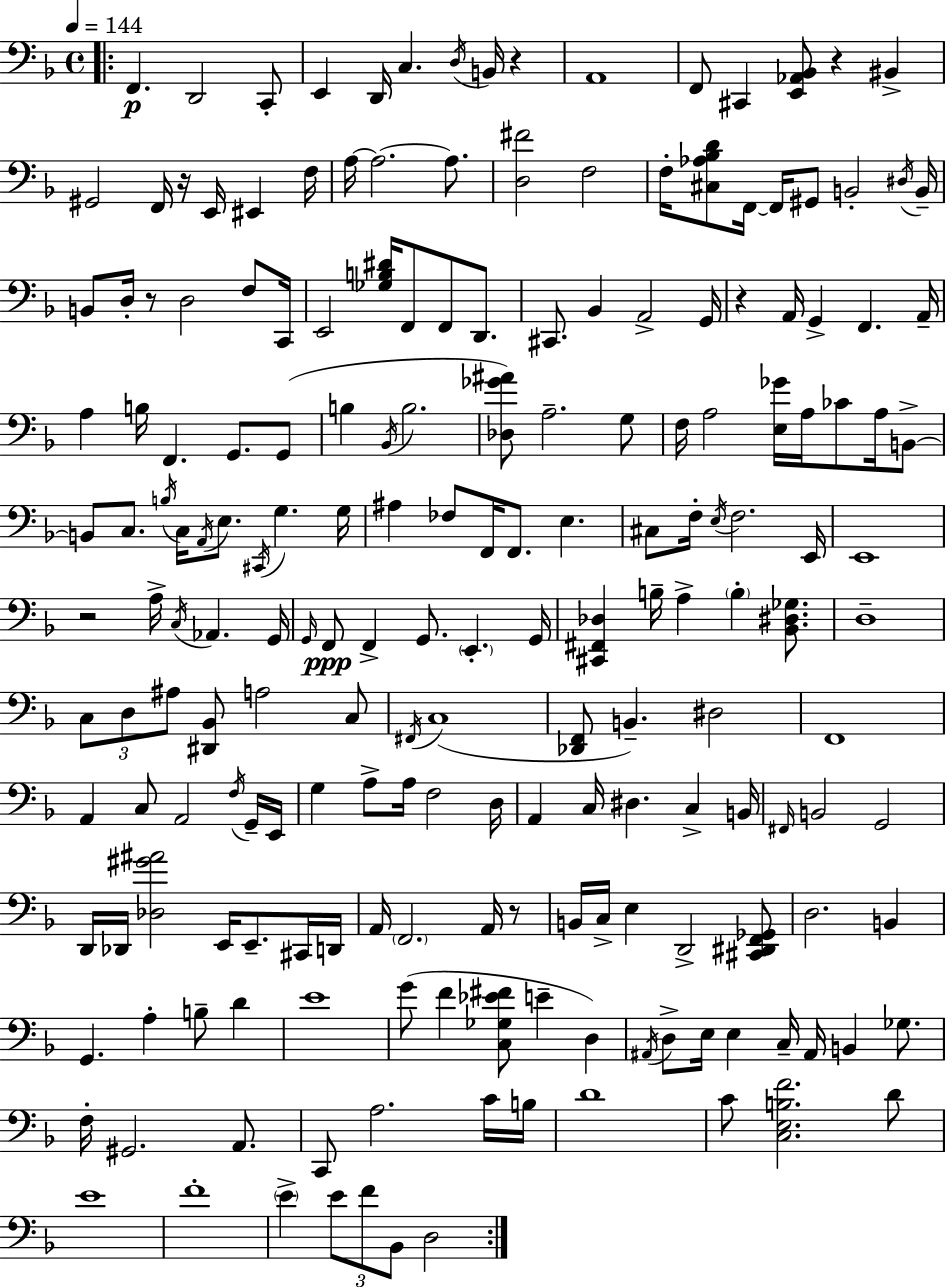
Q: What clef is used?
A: bass